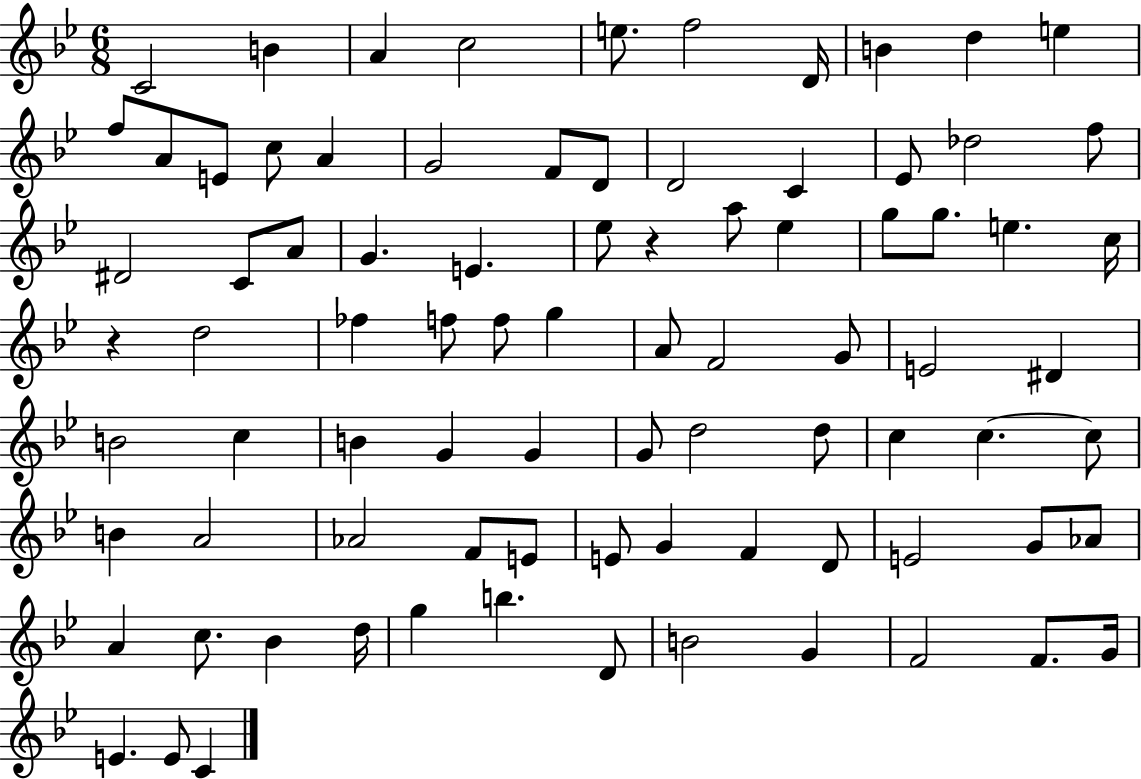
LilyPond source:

{
  \clef treble
  \numericTimeSignature
  \time 6/8
  \key bes \major
  c'2 b'4 | a'4 c''2 | e''8. f''2 d'16 | b'4 d''4 e''4 | \break f''8 a'8 e'8 c''8 a'4 | g'2 f'8 d'8 | d'2 c'4 | ees'8 des''2 f''8 | \break dis'2 c'8 a'8 | g'4. e'4. | ees''8 r4 a''8 ees''4 | g''8 g''8. e''4. c''16 | \break r4 d''2 | fes''4 f''8 f''8 g''4 | a'8 f'2 g'8 | e'2 dis'4 | \break b'2 c''4 | b'4 g'4 g'4 | g'8 d''2 d''8 | c''4 c''4.~ c''8 | \break b'4 a'2 | aes'2 f'8 e'8 | e'8 g'4 f'4 d'8 | e'2 g'8 aes'8 | \break a'4 c''8. bes'4 d''16 | g''4 b''4. d'8 | b'2 g'4 | f'2 f'8. g'16 | \break e'4. e'8 c'4 | \bar "|."
}